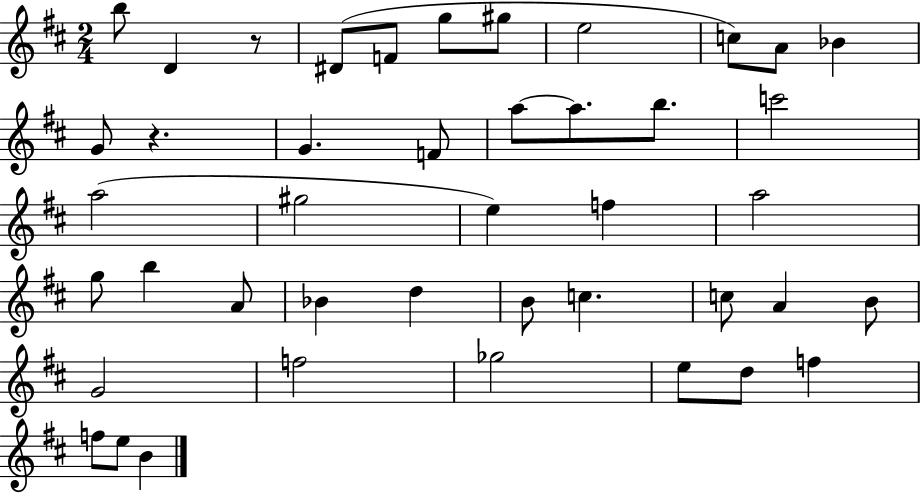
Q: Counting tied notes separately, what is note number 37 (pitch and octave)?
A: D5